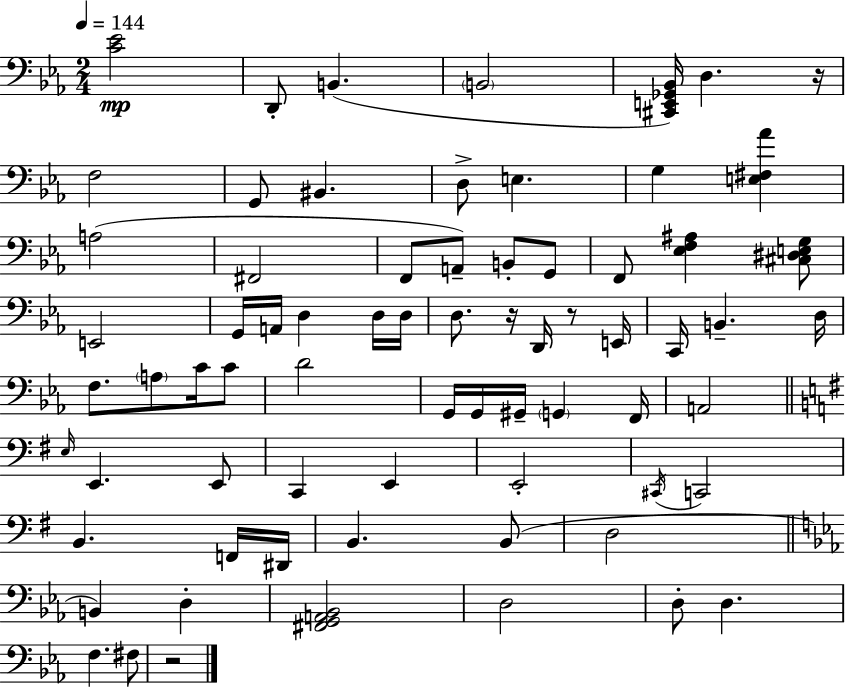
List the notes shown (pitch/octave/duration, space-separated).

[C4,Eb4]/h D2/e B2/q. B2/h [C#2,E2,Gb2,Bb2]/s D3/q. R/s F3/h G2/e B#2/q. D3/e E3/q. G3/q [E3,F#3,Ab4]/q A3/h F#2/h F2/e A2/e B2/e G2/e F2/e [Eb3,F3,A#3]/q [C#3,D#3,E3,G3]/e E2/h G2/s A2/s D3/q D3/s D3/s D3/e. R/s D2/s R/e E2/s C2/s B2/q. D3/s F3/e. A3/e C4/s C4/e D4/h G2/s G2/s G#2/s G2/q F2/s A2/h {E3/s} E2/q. E2/e C2/q E2/q E2/h {C#2/s} C2/h B2/q. F2/s D#2/s B2/q. B2/e D3/h B2/q D3/q [F#2,G2,A2,Bb2]/h D3/h D3/e D3/q. F3/q. F#3/e R/h